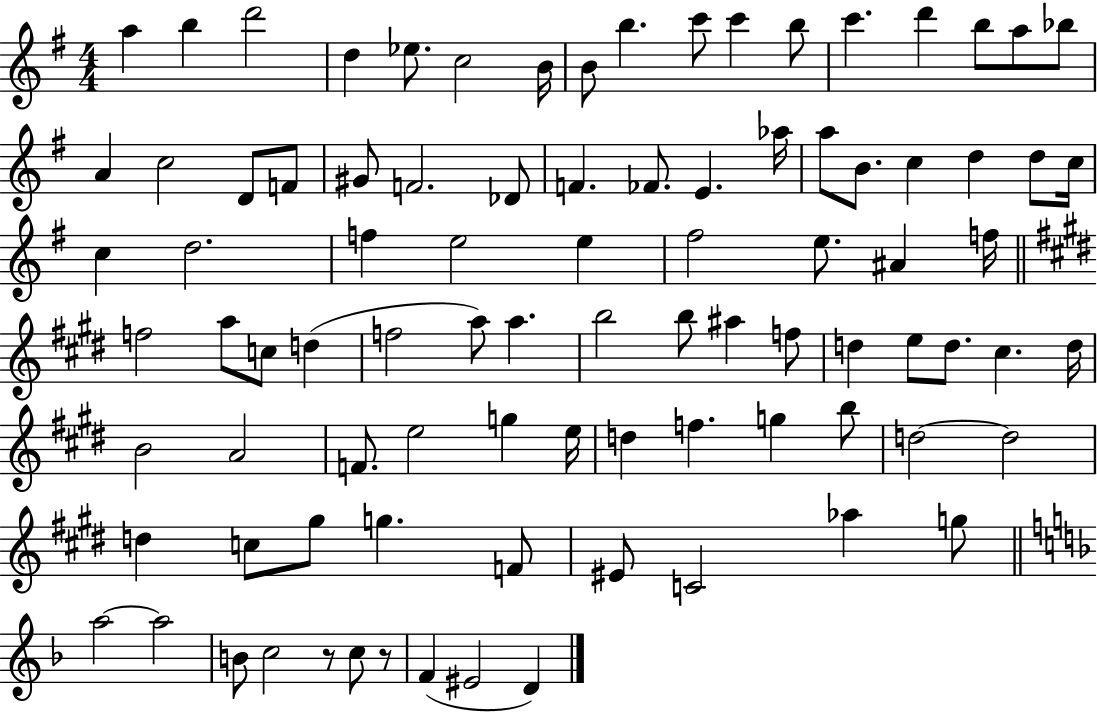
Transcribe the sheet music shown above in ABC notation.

X:1
T:
M:4/4
L:1/8
K:G
a2 b2 d'4 | d2 _e3/2 c4 B/2 | B b3 c' c'2 b | c'3 d'2 b a _b |
A2 c4 D =F | ^G =F6 _D | =F3 _F3/2 E3 _a/2 | a B3/2 c2 d2 d c/2 |
c2 d6 | =f2 e4 e2 | f4 e3/2 ^A2 =f/2 ||
K:E
=f4 a =c (=d2 | =f4 a) a3 | b4 b ^a2 =f | =d2 e =d3/2 c3 =d/2 |
B4 A4 | =F3/2 e4 =g2 e/2 | =d2 =f3 =g2 b | =d4- =d4 |
=d2 =c g =g3 =F | ^E =C4 _a2 =g ||
K:F
a4- a4 | =B c4 z c z | (F2 ^E4 D2) |]